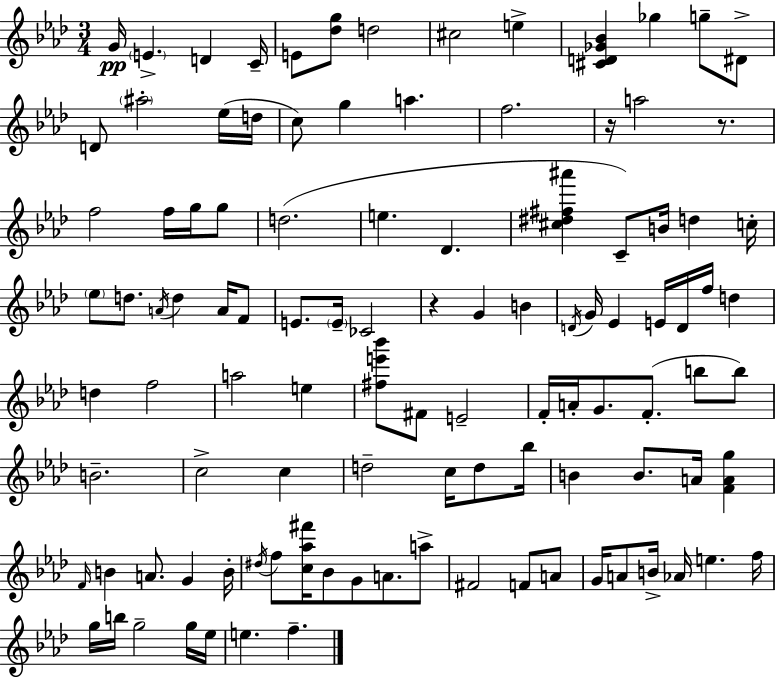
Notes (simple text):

G4/s E4/q. D4/q C4/s E4/e [Db5,G5]/e D5/h C#5/h E5/q [C#4,D4,Gb4,Bb4]/q Gb5/q G5/e D#4/e D4/e A#5/h Eb5/s D5/s C5/e G5/q A5/q. F5/h. R/s A5/h R/e. F5/h F5/s G5/s G5/e D5/h. E5/q. Db4/q. [C#5,D#5,F#5,A#6]/q C4/e B4/s D5/q C5/s Eb5/e D5/e. {A4/s} D5/q A4/s F4/e E4/e. E4/s Cb4/h R/q G4/q B4/q {D4/s} G4/s Eb4/q E4/s D4/s F5/s D5/q D5/q F5/h A5/h E5/q [F#5,E6,Bb6]/e F#4/e E4/h F4/s A4/s G4/e. F4/e. B5/e B5/e B4/h. C5/h C5/q D5/h C5/s D5/e Bb5/s B4/q B4/e. A4/s [F4,A4,G5]/q {F4/s} B4/q A4/e. G4/q B4/s {D#5/s} F5/e [C5,Ab5,F#6]/s Bb4/e G4/e A4/e. A5/e F#4/h F4/e A4/e G4/s A4/e B4/s Ab4/s E5/q. F5/s G5/s B5/s G5/h G5/s Eb5/s E5/q. F5/q.